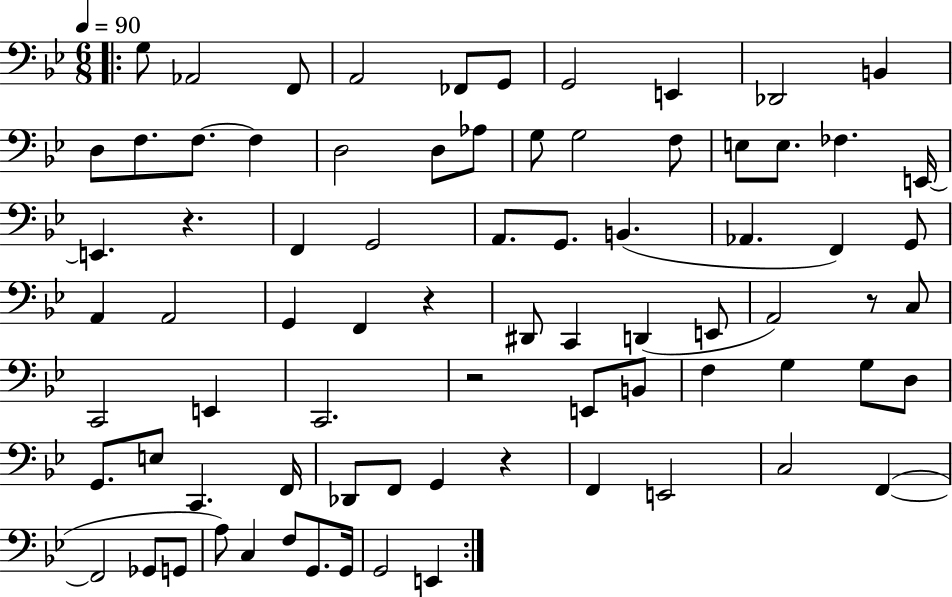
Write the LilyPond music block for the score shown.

{
  \clef bass
  \numericTimeSignature
  \time 6/8
  \key bes \major
  \tempo 4 = 90
  \repeat volta 2 { \bar ".|:" g8 aes,2 f,8 | a,2 fes,8 g,8 | g,2 e,4 | des,2 b,4 | \break d8 f8. f8.~ f4 | d2 d8 aes8 | g8 g2 f8 | e8 e8. fes4. e,16~ | \break e,4. r4. | f,4 g,2 | a,8. g,8. b,4.( | aes,4. f,4) g,8 | \break a,4 a,2 | g,4 f,4 r4 | dis,8 c,4 d,4( e,8 | a,2) r8 c8 | \break c,2 e,4 | c,2. | r2 e,8 b,8 | f4 g4 g8 d8 | \break g,8. e8 c,4. f,16 | des,8 f,8 g,4 r4 | f,4 e,2 | c2 f,4~( | \break f,2 ges,8 g,8 | a8) c4 f8 g,8. g,16 | g,2 e,4 | }
}